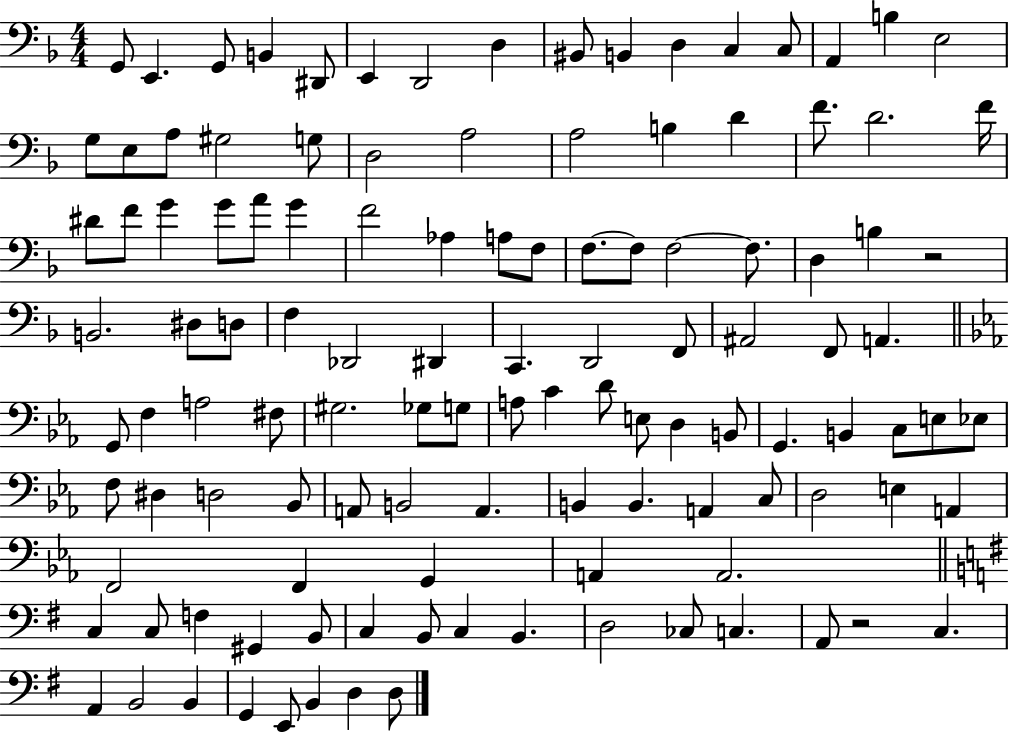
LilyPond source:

{
  \clef bass
  \numericTimeSignature
  \time 4/4
  \key f \major
  g,8 e,4. g,8 b,4 dis,8 | e,4 d,2 d4 | bis,8 b,4 d4 c4 c8 | a,4 b4 e2 | \break g8 e8 a8 gis2 g8 | d2 a2 | a2 b4 d'4 | f'8. d'2. f'16 | \break dis'8 f'8 g'4 g'8 a'8 g'4 | f'2 aes4 a8 f8 | f8.~ f8 f2~ f8. | d4 b4 r2 | \break b,2. dis8 d8 | f4 des,2 dis,4 | c,4. d,2 f,8 | ais,2 f,8 a,4. | \break \bar "||" \break \key ees \major g,8 f4 a2 fis8 | gis2. ges8 g8 | a8 c'4 d'8 e8 d4 b,8 | g,4. b,4 c8 e8 ees8 | \break f8 dis4 d2 bes,8 | a,8 b,2 a,4. | b,4 b,4. a,4 c8 | d2 e4 a,4 | \break f,2 f,4 g,4 | a,4 a,2. | \bar "||" \break \key e \minor c4 c8 f4 gis,4 b,8 | c4 b,8 c4 b,4. | d2 ces8 c4. | a,8 r2 c4. | \break a,4 b,2 b,4 | g,4 e,8 b,4 d4 d8 | \bar "|."
}